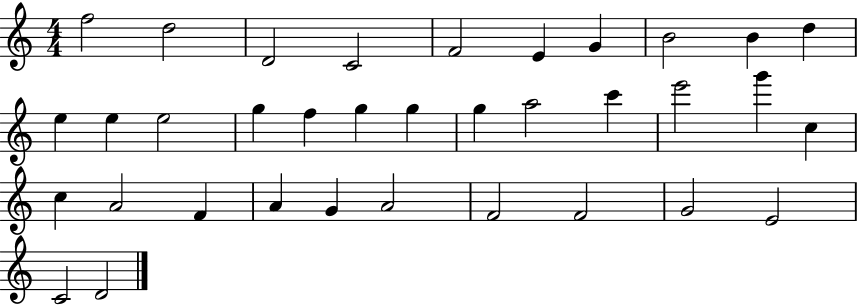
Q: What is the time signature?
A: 4/4